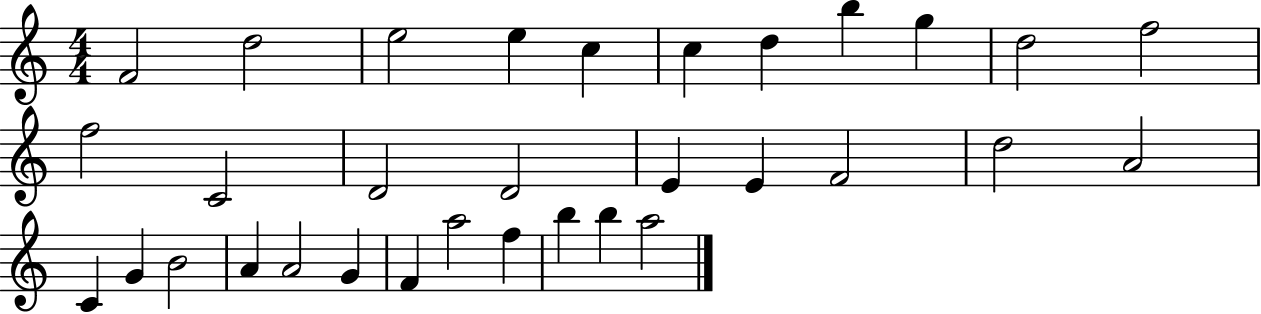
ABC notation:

X:1
T:
M:4/4
L:1/8
K:C
F4 d4 | e4 e2 c2 | c2 d2 b2 g2 | d4 f4 |
f4 C4 | D4 D4 | E2 E2 F4 | d4 A4 |
C2 G2 B4 | A2 A4 G2 | F2 a4 f2 | b2 b2 a4 |]